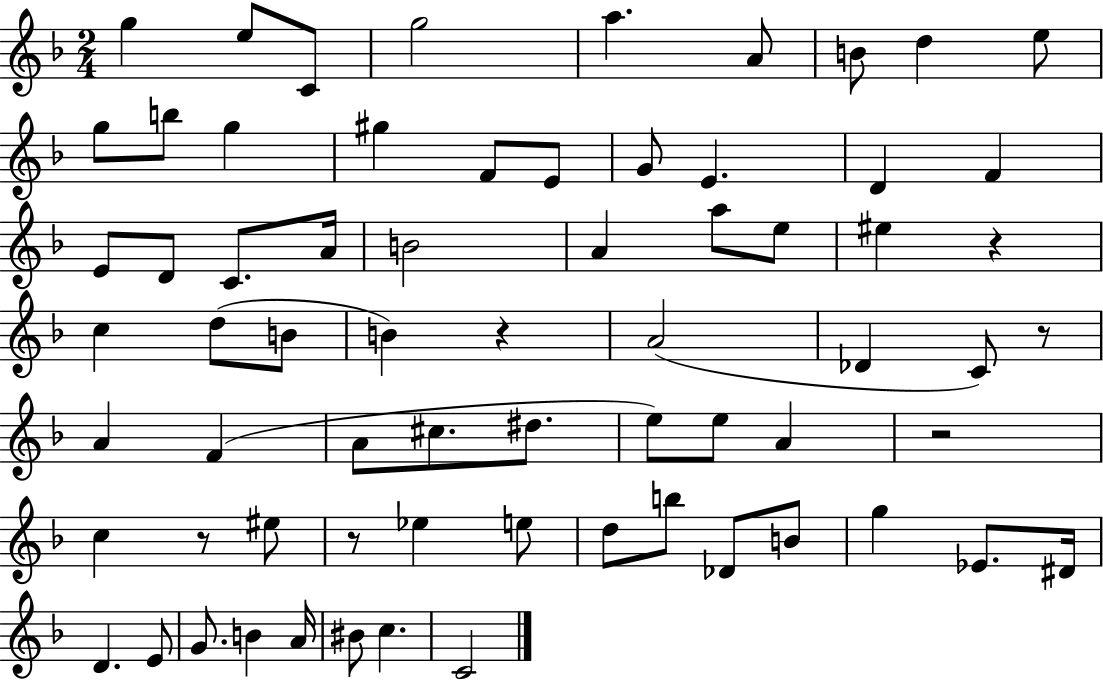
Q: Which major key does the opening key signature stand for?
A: F major